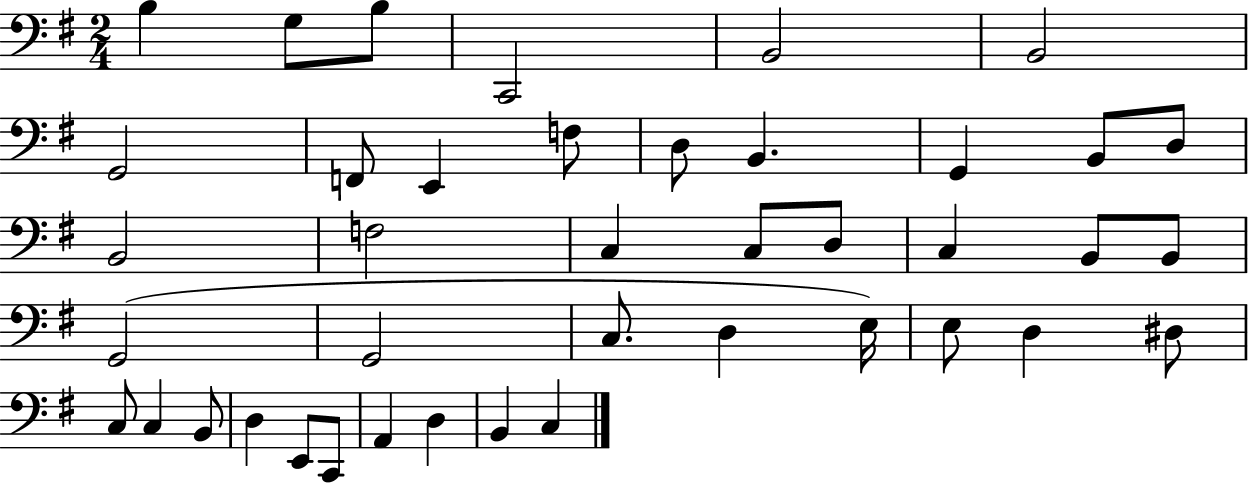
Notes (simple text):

B3/q G3/e B3/e C2/h B2/h B2/h G2/h F2/e E2/q F3/e D3/e B2/q. G2/q B2/e D3/e B2/h F3/h C3/q C3/e D3/e C3/q B2/e B2/e G2/h G2/h C3/e. D3/q E3/s E3/e D3/q D#3/e C3/e C3/q B2/e D3/q E2/e C2/e A2/q D3/q B2/q C3/q